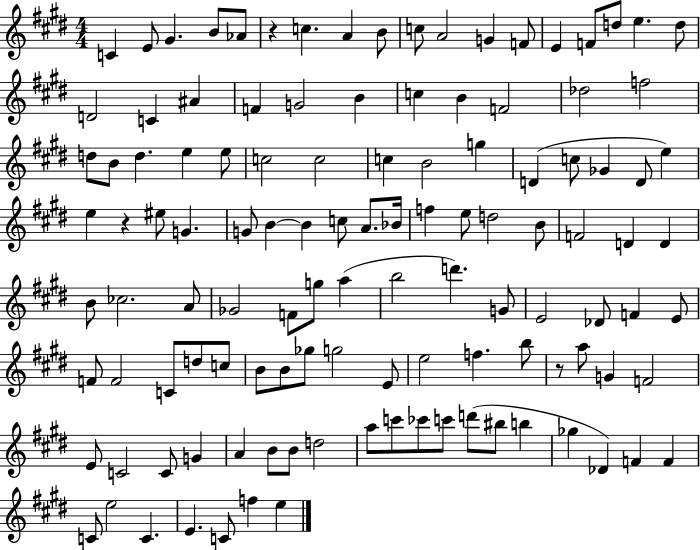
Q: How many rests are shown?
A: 3